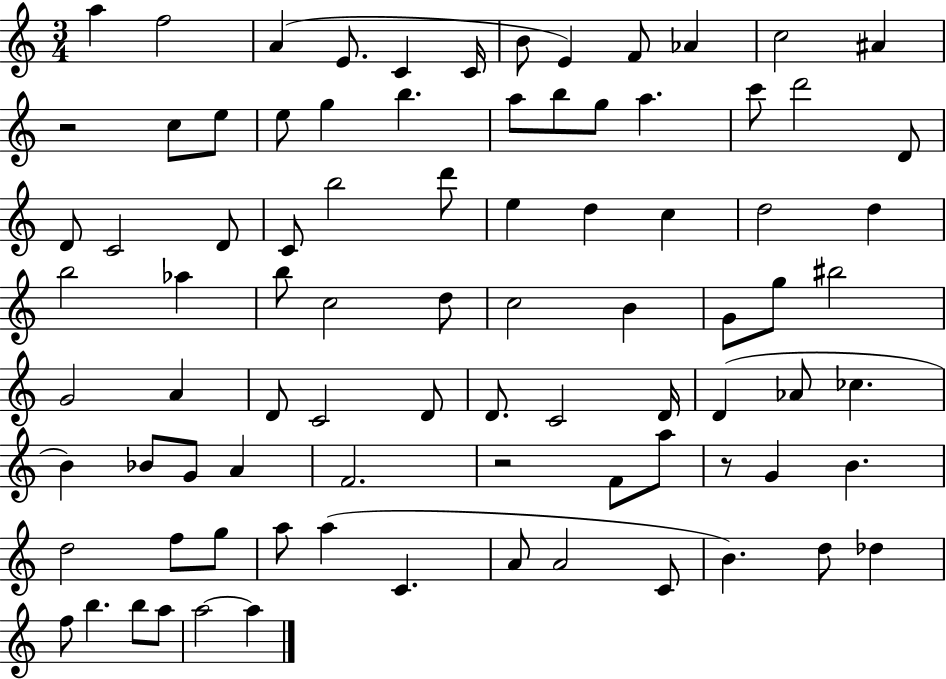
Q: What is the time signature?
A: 3/4